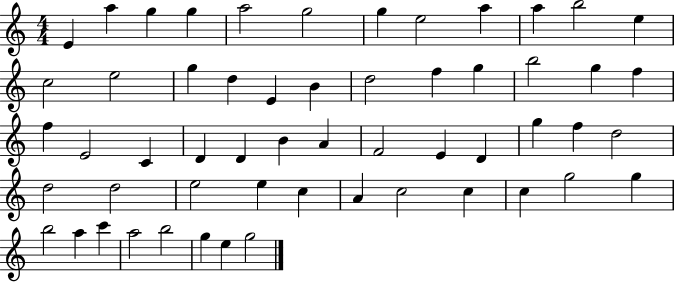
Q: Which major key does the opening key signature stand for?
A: C major